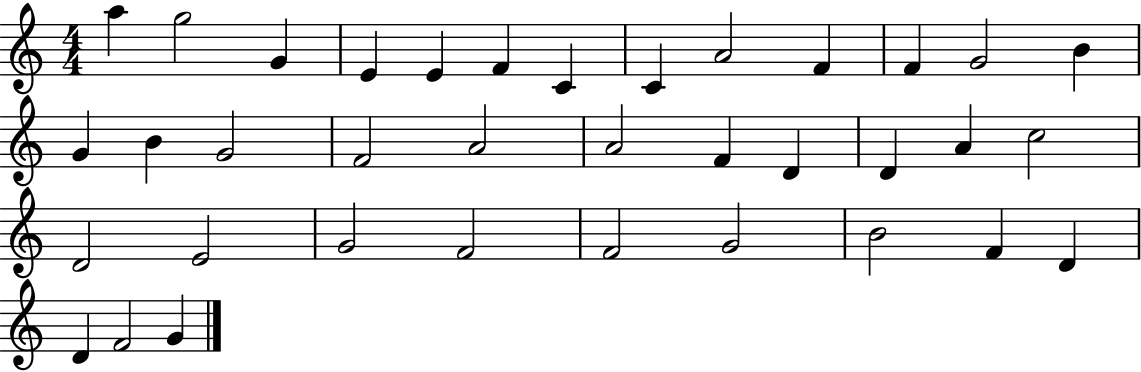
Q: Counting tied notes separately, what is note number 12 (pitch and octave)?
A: G4